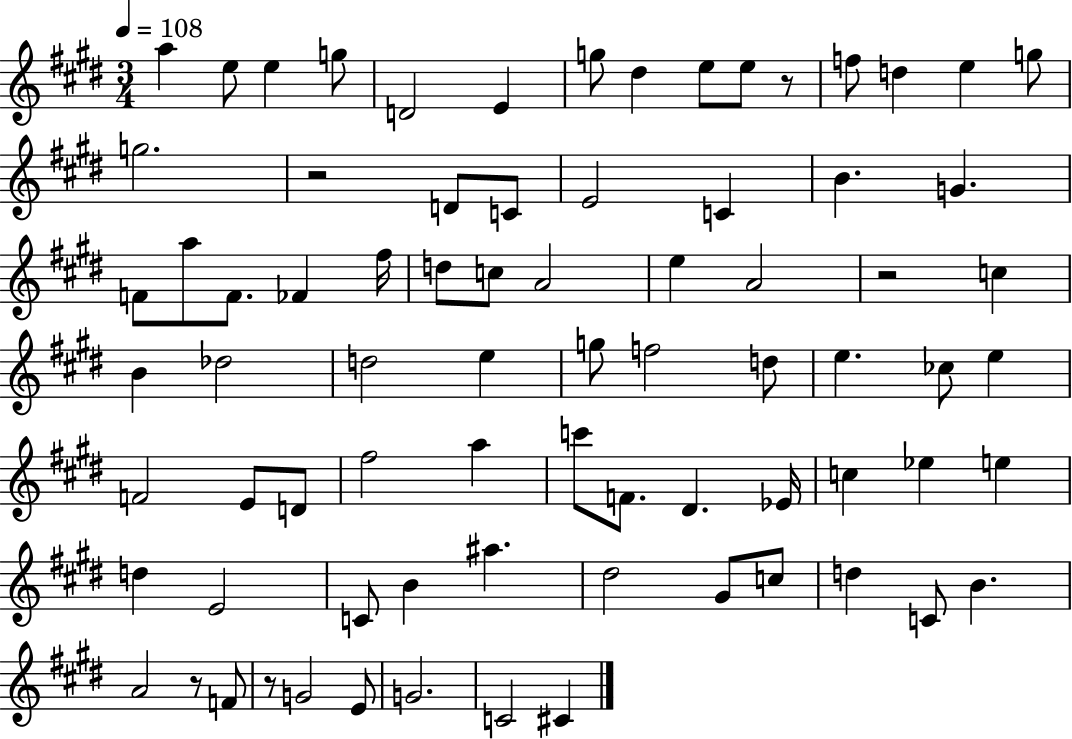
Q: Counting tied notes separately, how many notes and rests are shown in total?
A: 77